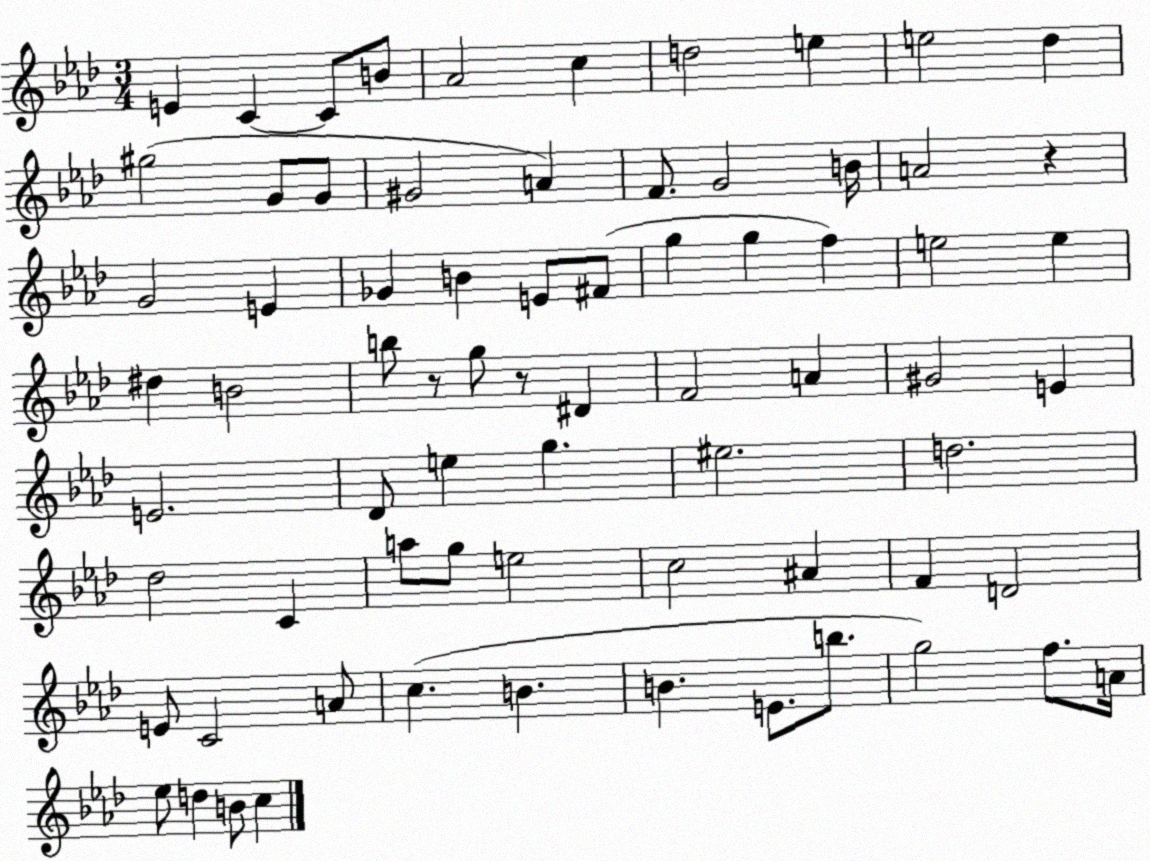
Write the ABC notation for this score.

X:1
T:
M:3/4
L:1/8
K:Ab
=E2 C2- C =B | A4 c2 | =d4 =e2 | =e4 d2 |
(^g4 =G =G | ^G4 =A2) | F3/2 G4 =B/2 | =A4 z2 |
G4 =E2 | _G2 =B2 =E (^F | g2 g2 f2) | =e4 =e2 |
^d2 =B4 | =b z g z ^D2 | F4 =A2 | ^G4 =E2 |
=E6 | D =e2 g3 | ^e6 | =d6 |
d4 C2 | =a g =e4 | c4 ^A2 | F2 =D4 |
=E C4 =A | (c3 =B3 | =B3 =E3/2 =b3/2 | g4) f3/2 =A/2 |
e =d2 =B c2 |]